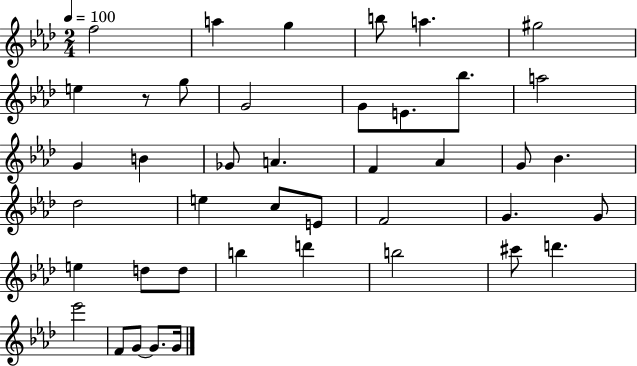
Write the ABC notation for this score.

X:1
T:
M:2/4
L:1/8
Q:1/4=100
K:Ab
f4 | =a2 g2 | =b =a3 | ^g4 |
=e2 z g | G4 | G =E3/2 b3/2 | =a4 |
G2 =B2 | _G =A3 | F2 A2 | G B3 |
d4 | =e2 c =E | F4 | G3 G |
=e2 =d =d | =b2 =d'2 | =b4 | ^c' =d'3 |
e'4 | F G- G3/2 G/2 |]